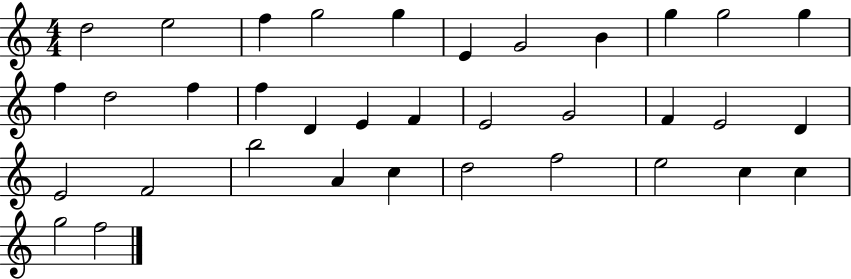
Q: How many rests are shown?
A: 0